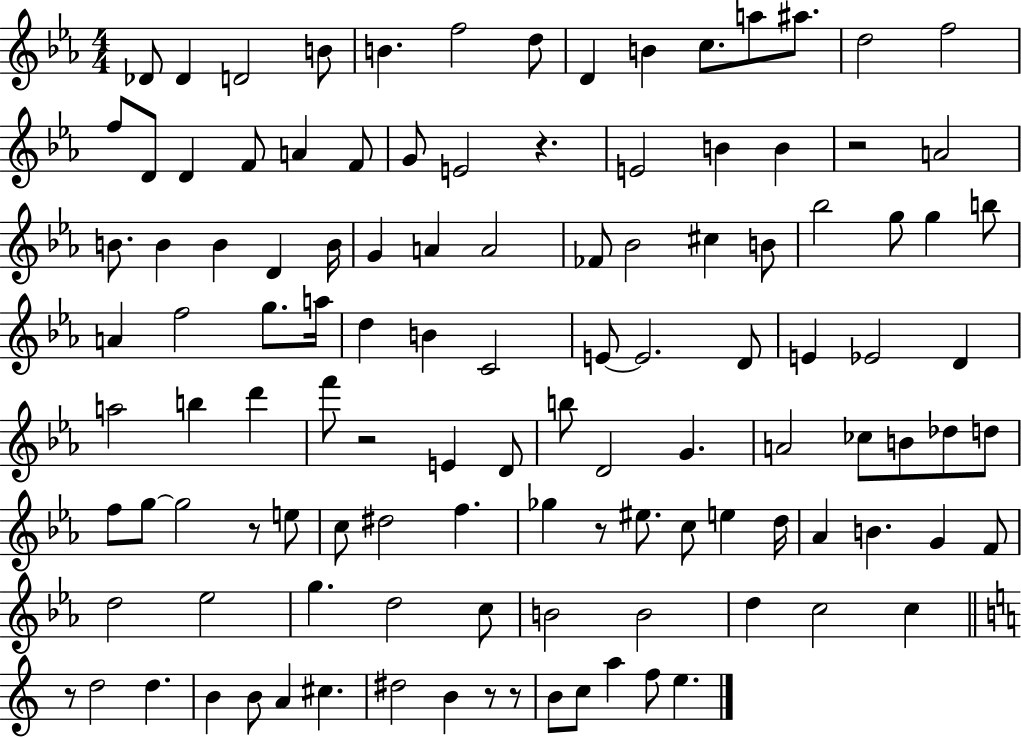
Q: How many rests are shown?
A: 8